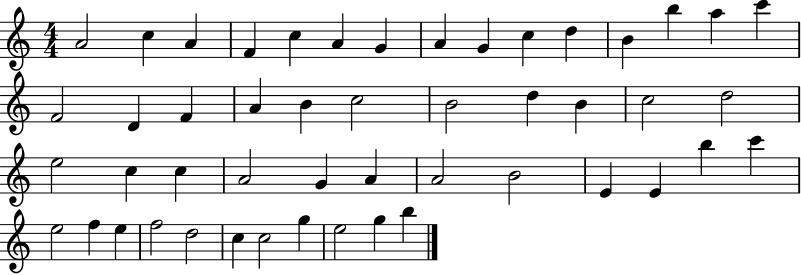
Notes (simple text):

A4/h C5/q A4/q F4/q C5/q A4/q G4/q A4/q G4/q C5/q D5/q B4/q B5/q A5/q C6/q F4/h D4/q F4/q A4/q B4/q C5/h B4/h D5/q B4/q C5/h D5/h E5/h C5/q C5/q A4/h G4/q A4/q A4/h B4/h E4/q E4/q B5/q C6/q E5/h F5/q E5/q F5/h D5/h C5/q C5/h G5/q E5/h G5/q B5/q